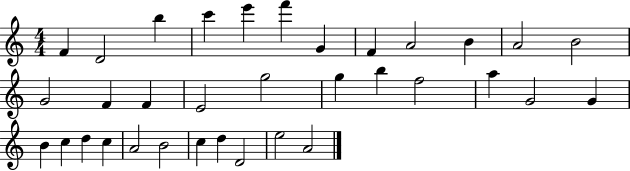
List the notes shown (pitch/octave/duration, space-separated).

F4/q D4/h B5/q C6/q E6/q F6/q G4/q F4/q A4/h B4/q A4/h B4/h G4/h F4/q F4/q E4/h G5/h G5/q B5/q F5/h A5/q G4/h G4/q B4/q C5/q D5/q C5/q A4/h B4/h C5/q D5/q D4/h E5/h A4/h